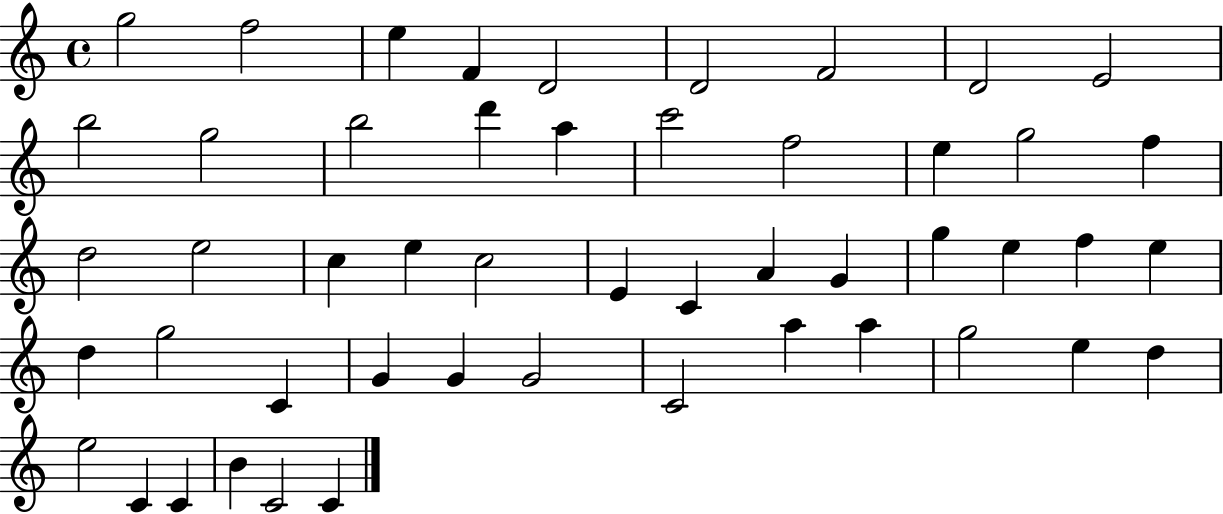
{
  \clef treble
  \time 4/4
  \defaultTimeSignature
  \key c \major
  g''2 f''2 | e''4 f'4 d'2 | d'2 f'2 | d'2 e'2 | \break b''2 g''2 | b''2 d'''4 a''4 | c'''2 f''2 | e''4 g''2 f''4 | \break d''2 e''2 | c''4 e''4 c''2 | e'4 c'4 a'4 g'4 | g''4 e''4 f''4 e''4 | \break d''4 g''2 c'4 | g'4 g'4 g'2 | c'2 a''4 a''4 | g''2 e''4 d''4 | \break e''2 c'4 c'4 | b'4 c'2 c'4 | \bar "|."
}